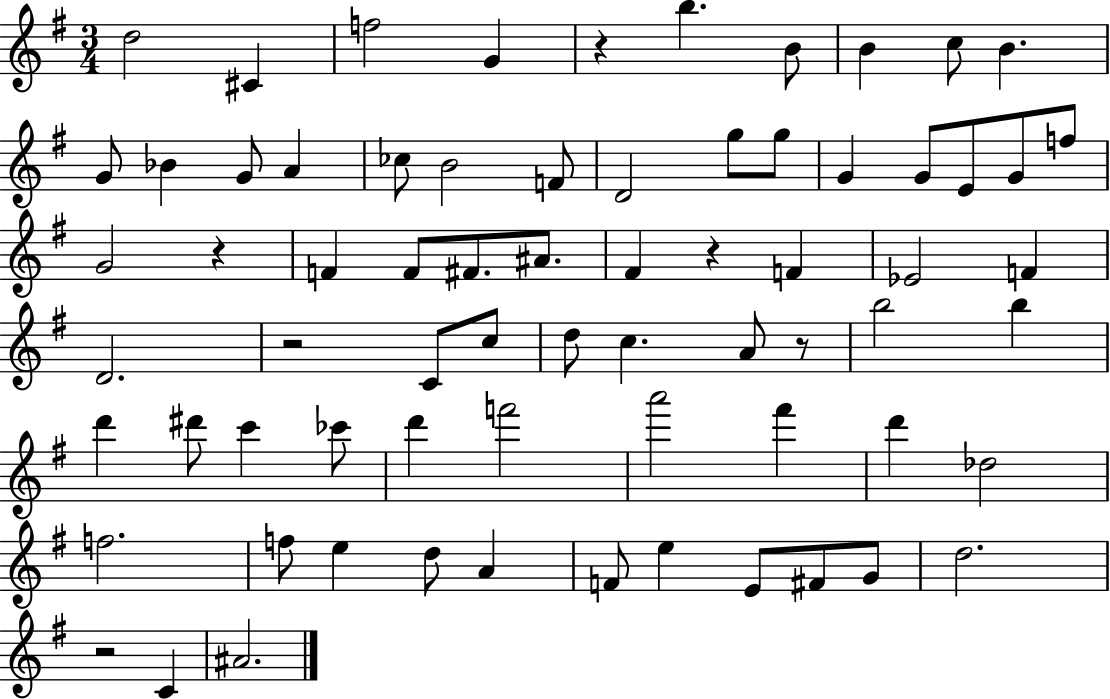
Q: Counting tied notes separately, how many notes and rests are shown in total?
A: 70